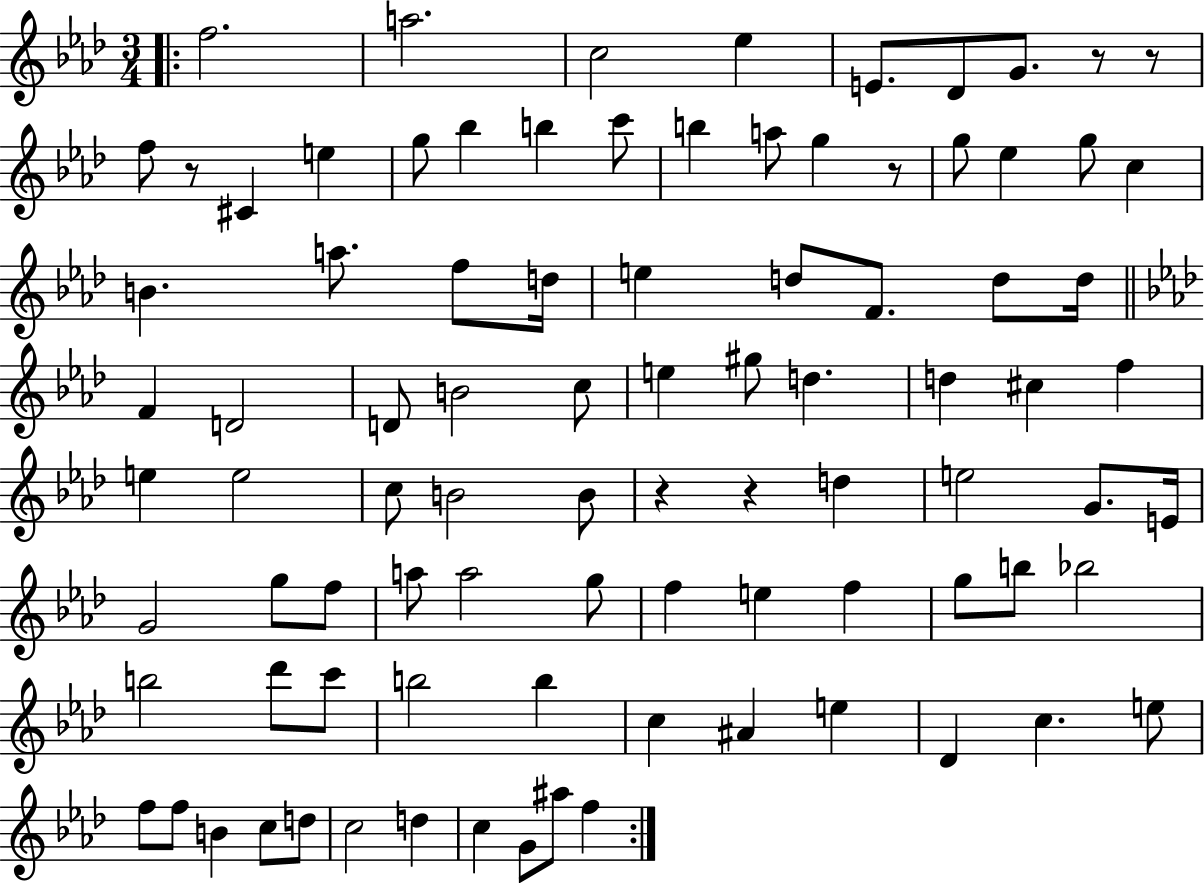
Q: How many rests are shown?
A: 6